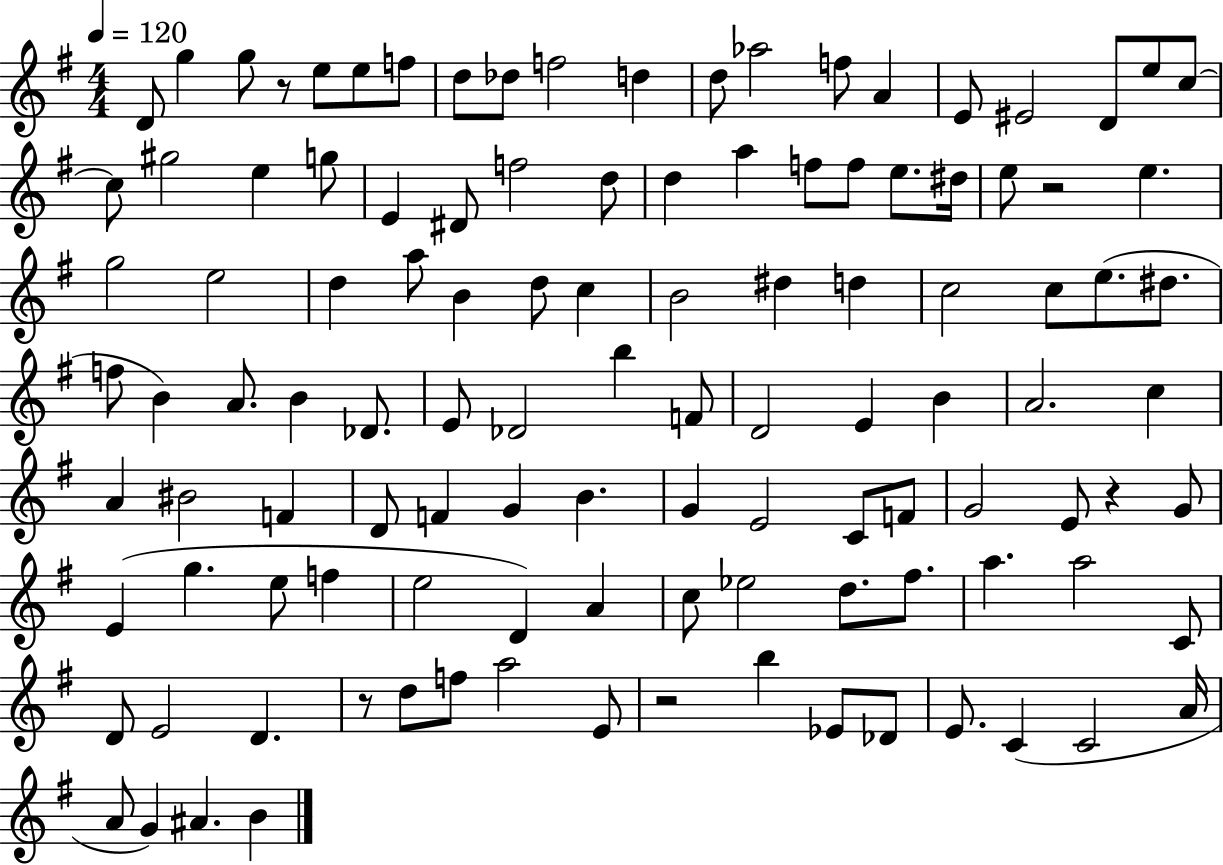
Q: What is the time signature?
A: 4/4